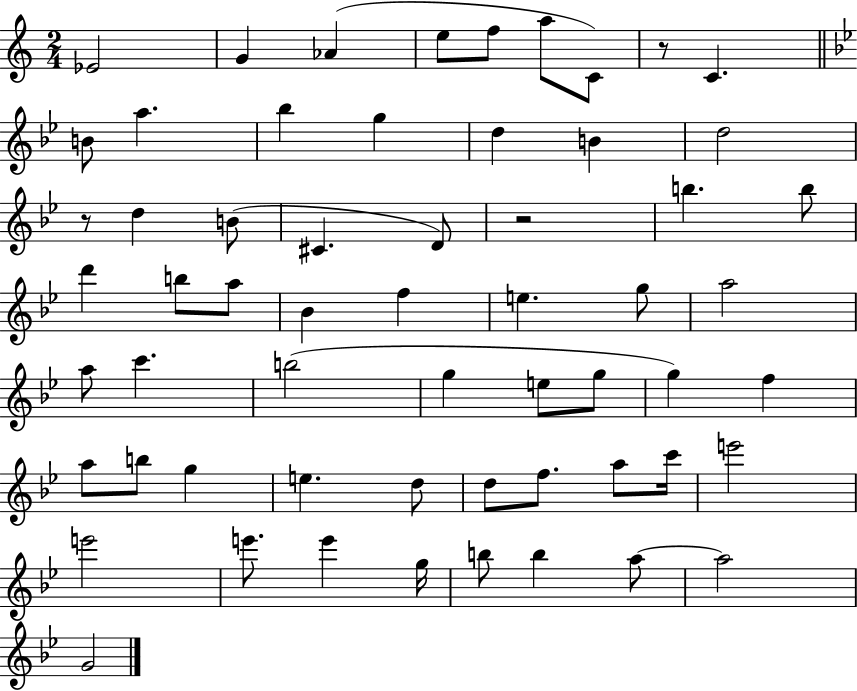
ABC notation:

X:1
T:
M:2/4
L:1/8
K:C
_E4 | G2 (_A2 | e f a C) | z C3 ||
K:Gm
=B a3 | b2 g2 | d2 =B2 | d4 |
z d2 (=B | ^C3 D) | z4 | =b3 =b |
d'2 =b a | B2 f2 | =e3 g | a4 |
a c'3 | (=b4 | g2 =e g | g2) f2 |
a =b g2 | =e3 d | d f3/2 a c'/2 | =e'4 |
=e'4 | =e'3/2 =e'2 g/2 | =b =b2 a- | a4 |
G4 |]